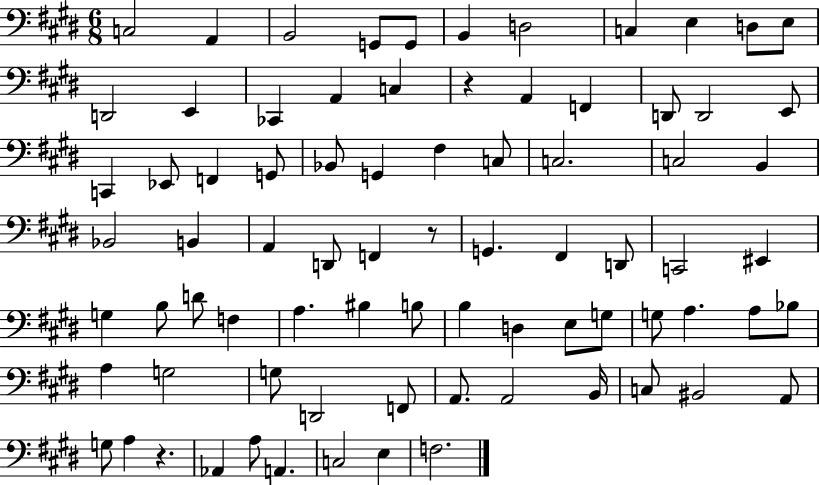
C3/h A2/q B2/h G2/e G2/e B2/q D3/h C3/q E3/q D3/e E3/e D2/h E2/q Cb2/q A2/q C3/q R/q A2/q F2/q D2/e D2/h E2/e C2/q Eb2/e F2/q G2/e Bb2/e G2/q F#3/q C3/e C3/h. C3/h B2/q Bb2/h B2/q A2/q D2/e F2/q R/e G2/q. F#2/q D2/e C2/h E#2/q G3/q B3/e D4/e F3/q A3/q. B#3/q B3/e B3/q D3/q E3/e G3/e G3/e A3/q. A3/e Bb3/e A3/q G3/h G3/e D2/h F2/e A2/e. A2/h B2/s C3/e B#2/h A2/e G3/e A3/q R/q. Ab2/q A3/e A2/q. C3/h E3/q F3/h.